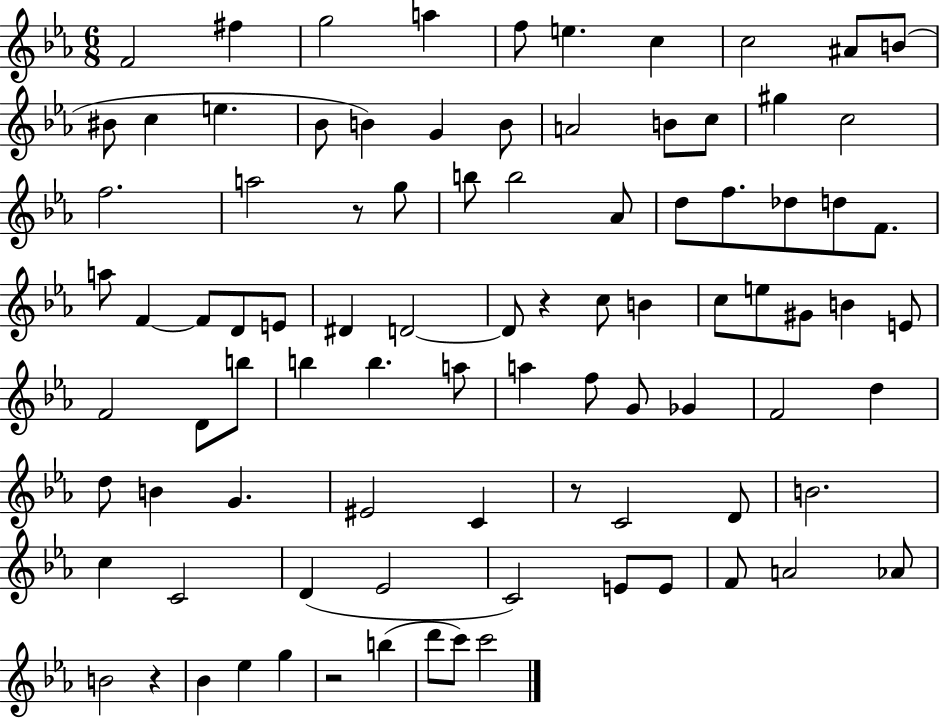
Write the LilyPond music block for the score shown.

{
  \clef treble
  \numericTimeSignature
  \time 6/8
  \key ees \major
  f'2 fis''4 | g''2 a''4 | f''8 e''4. c''4 | c''2 ais'8 b'8( | \break bis'8 c''4 e''4. | bes'8 b'4) g'4 b'8 | a'2 b'8 c''8 | gis''4 c''2 | \break f''2. | a''2 r8 g''8 | b''8 b''2 aes'8 | d''8 f''8. des''8 d''8 f'8. | \break a''8 f'4~ f'8 d'8 e'8 | dis'4 d'2~ | d'8 r4 c''8 b'4 | c''8 e''8 gis'8 b'4 e'8 | \break f'2 d'8 b''8 | b''4 b''4. a''8 | a''4 f''8 g'8 ges'4 | f'2 d''4 | \break d''8 b'4 g'4. | eis'2 c'4 | r8 c'2 d'8 | b'2. | \break c''4 c'2 | d'4( ees'2 | c'2) e'8 e'8 | f'8 a'2 aes'8 | \break b'2 r4 | bes'4 ees''4 g''4 | r2 b''4( | d'''8 c'''8) c'''2 | \break \bar "|."
}